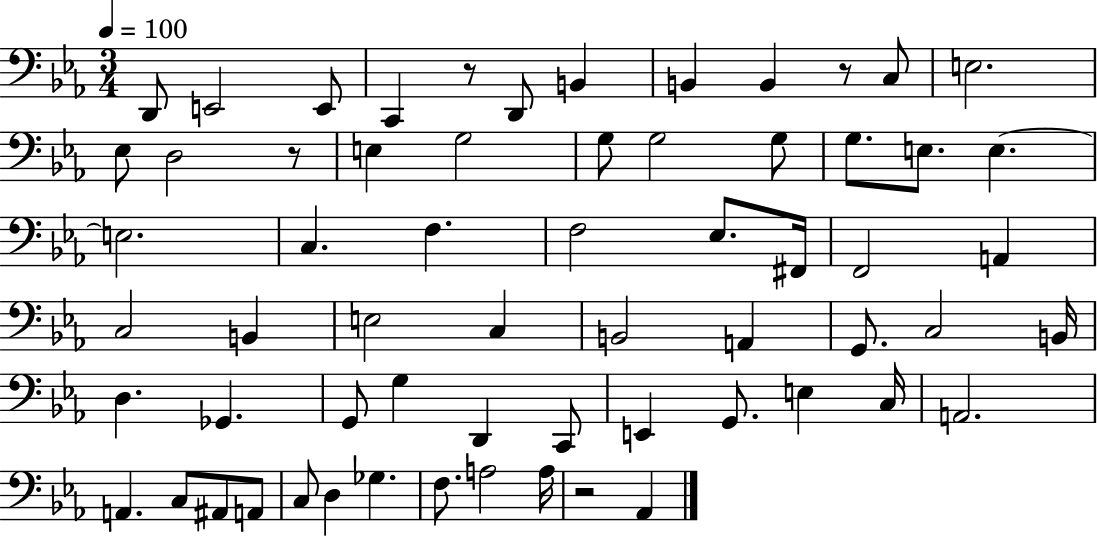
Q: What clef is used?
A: bass